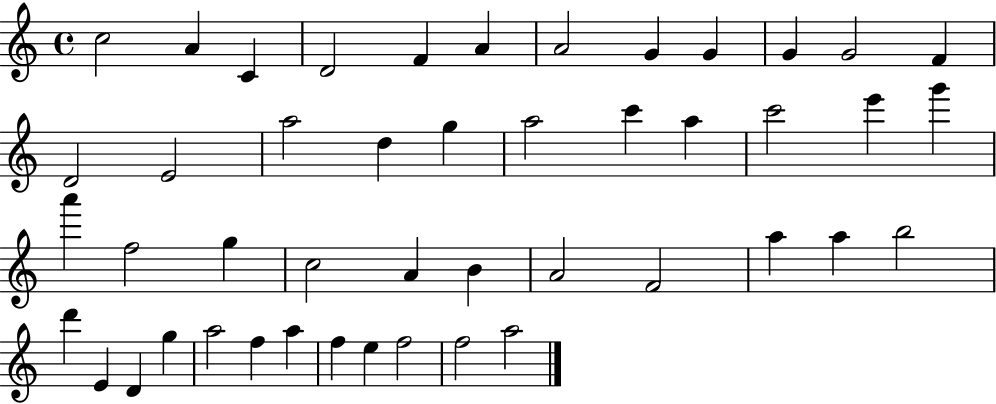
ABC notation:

X:1
T:
M:C
L:1/8
K:C
c4 A2 C2 | D4 F2 A2 | A4 G2 G2 | G2 G4 F2 |
D4 E4 | a4 d2 g2 | a4 c'2 a2 | c'4 e'2 g'2 |
a'2 f4 g2 | c4 A2 B2 | A4 F4 | a2 a2 b4 |
d'2 E2 D2 g2 | a4 f2 a2 | f2 e2 f4 | f4 a4 |]